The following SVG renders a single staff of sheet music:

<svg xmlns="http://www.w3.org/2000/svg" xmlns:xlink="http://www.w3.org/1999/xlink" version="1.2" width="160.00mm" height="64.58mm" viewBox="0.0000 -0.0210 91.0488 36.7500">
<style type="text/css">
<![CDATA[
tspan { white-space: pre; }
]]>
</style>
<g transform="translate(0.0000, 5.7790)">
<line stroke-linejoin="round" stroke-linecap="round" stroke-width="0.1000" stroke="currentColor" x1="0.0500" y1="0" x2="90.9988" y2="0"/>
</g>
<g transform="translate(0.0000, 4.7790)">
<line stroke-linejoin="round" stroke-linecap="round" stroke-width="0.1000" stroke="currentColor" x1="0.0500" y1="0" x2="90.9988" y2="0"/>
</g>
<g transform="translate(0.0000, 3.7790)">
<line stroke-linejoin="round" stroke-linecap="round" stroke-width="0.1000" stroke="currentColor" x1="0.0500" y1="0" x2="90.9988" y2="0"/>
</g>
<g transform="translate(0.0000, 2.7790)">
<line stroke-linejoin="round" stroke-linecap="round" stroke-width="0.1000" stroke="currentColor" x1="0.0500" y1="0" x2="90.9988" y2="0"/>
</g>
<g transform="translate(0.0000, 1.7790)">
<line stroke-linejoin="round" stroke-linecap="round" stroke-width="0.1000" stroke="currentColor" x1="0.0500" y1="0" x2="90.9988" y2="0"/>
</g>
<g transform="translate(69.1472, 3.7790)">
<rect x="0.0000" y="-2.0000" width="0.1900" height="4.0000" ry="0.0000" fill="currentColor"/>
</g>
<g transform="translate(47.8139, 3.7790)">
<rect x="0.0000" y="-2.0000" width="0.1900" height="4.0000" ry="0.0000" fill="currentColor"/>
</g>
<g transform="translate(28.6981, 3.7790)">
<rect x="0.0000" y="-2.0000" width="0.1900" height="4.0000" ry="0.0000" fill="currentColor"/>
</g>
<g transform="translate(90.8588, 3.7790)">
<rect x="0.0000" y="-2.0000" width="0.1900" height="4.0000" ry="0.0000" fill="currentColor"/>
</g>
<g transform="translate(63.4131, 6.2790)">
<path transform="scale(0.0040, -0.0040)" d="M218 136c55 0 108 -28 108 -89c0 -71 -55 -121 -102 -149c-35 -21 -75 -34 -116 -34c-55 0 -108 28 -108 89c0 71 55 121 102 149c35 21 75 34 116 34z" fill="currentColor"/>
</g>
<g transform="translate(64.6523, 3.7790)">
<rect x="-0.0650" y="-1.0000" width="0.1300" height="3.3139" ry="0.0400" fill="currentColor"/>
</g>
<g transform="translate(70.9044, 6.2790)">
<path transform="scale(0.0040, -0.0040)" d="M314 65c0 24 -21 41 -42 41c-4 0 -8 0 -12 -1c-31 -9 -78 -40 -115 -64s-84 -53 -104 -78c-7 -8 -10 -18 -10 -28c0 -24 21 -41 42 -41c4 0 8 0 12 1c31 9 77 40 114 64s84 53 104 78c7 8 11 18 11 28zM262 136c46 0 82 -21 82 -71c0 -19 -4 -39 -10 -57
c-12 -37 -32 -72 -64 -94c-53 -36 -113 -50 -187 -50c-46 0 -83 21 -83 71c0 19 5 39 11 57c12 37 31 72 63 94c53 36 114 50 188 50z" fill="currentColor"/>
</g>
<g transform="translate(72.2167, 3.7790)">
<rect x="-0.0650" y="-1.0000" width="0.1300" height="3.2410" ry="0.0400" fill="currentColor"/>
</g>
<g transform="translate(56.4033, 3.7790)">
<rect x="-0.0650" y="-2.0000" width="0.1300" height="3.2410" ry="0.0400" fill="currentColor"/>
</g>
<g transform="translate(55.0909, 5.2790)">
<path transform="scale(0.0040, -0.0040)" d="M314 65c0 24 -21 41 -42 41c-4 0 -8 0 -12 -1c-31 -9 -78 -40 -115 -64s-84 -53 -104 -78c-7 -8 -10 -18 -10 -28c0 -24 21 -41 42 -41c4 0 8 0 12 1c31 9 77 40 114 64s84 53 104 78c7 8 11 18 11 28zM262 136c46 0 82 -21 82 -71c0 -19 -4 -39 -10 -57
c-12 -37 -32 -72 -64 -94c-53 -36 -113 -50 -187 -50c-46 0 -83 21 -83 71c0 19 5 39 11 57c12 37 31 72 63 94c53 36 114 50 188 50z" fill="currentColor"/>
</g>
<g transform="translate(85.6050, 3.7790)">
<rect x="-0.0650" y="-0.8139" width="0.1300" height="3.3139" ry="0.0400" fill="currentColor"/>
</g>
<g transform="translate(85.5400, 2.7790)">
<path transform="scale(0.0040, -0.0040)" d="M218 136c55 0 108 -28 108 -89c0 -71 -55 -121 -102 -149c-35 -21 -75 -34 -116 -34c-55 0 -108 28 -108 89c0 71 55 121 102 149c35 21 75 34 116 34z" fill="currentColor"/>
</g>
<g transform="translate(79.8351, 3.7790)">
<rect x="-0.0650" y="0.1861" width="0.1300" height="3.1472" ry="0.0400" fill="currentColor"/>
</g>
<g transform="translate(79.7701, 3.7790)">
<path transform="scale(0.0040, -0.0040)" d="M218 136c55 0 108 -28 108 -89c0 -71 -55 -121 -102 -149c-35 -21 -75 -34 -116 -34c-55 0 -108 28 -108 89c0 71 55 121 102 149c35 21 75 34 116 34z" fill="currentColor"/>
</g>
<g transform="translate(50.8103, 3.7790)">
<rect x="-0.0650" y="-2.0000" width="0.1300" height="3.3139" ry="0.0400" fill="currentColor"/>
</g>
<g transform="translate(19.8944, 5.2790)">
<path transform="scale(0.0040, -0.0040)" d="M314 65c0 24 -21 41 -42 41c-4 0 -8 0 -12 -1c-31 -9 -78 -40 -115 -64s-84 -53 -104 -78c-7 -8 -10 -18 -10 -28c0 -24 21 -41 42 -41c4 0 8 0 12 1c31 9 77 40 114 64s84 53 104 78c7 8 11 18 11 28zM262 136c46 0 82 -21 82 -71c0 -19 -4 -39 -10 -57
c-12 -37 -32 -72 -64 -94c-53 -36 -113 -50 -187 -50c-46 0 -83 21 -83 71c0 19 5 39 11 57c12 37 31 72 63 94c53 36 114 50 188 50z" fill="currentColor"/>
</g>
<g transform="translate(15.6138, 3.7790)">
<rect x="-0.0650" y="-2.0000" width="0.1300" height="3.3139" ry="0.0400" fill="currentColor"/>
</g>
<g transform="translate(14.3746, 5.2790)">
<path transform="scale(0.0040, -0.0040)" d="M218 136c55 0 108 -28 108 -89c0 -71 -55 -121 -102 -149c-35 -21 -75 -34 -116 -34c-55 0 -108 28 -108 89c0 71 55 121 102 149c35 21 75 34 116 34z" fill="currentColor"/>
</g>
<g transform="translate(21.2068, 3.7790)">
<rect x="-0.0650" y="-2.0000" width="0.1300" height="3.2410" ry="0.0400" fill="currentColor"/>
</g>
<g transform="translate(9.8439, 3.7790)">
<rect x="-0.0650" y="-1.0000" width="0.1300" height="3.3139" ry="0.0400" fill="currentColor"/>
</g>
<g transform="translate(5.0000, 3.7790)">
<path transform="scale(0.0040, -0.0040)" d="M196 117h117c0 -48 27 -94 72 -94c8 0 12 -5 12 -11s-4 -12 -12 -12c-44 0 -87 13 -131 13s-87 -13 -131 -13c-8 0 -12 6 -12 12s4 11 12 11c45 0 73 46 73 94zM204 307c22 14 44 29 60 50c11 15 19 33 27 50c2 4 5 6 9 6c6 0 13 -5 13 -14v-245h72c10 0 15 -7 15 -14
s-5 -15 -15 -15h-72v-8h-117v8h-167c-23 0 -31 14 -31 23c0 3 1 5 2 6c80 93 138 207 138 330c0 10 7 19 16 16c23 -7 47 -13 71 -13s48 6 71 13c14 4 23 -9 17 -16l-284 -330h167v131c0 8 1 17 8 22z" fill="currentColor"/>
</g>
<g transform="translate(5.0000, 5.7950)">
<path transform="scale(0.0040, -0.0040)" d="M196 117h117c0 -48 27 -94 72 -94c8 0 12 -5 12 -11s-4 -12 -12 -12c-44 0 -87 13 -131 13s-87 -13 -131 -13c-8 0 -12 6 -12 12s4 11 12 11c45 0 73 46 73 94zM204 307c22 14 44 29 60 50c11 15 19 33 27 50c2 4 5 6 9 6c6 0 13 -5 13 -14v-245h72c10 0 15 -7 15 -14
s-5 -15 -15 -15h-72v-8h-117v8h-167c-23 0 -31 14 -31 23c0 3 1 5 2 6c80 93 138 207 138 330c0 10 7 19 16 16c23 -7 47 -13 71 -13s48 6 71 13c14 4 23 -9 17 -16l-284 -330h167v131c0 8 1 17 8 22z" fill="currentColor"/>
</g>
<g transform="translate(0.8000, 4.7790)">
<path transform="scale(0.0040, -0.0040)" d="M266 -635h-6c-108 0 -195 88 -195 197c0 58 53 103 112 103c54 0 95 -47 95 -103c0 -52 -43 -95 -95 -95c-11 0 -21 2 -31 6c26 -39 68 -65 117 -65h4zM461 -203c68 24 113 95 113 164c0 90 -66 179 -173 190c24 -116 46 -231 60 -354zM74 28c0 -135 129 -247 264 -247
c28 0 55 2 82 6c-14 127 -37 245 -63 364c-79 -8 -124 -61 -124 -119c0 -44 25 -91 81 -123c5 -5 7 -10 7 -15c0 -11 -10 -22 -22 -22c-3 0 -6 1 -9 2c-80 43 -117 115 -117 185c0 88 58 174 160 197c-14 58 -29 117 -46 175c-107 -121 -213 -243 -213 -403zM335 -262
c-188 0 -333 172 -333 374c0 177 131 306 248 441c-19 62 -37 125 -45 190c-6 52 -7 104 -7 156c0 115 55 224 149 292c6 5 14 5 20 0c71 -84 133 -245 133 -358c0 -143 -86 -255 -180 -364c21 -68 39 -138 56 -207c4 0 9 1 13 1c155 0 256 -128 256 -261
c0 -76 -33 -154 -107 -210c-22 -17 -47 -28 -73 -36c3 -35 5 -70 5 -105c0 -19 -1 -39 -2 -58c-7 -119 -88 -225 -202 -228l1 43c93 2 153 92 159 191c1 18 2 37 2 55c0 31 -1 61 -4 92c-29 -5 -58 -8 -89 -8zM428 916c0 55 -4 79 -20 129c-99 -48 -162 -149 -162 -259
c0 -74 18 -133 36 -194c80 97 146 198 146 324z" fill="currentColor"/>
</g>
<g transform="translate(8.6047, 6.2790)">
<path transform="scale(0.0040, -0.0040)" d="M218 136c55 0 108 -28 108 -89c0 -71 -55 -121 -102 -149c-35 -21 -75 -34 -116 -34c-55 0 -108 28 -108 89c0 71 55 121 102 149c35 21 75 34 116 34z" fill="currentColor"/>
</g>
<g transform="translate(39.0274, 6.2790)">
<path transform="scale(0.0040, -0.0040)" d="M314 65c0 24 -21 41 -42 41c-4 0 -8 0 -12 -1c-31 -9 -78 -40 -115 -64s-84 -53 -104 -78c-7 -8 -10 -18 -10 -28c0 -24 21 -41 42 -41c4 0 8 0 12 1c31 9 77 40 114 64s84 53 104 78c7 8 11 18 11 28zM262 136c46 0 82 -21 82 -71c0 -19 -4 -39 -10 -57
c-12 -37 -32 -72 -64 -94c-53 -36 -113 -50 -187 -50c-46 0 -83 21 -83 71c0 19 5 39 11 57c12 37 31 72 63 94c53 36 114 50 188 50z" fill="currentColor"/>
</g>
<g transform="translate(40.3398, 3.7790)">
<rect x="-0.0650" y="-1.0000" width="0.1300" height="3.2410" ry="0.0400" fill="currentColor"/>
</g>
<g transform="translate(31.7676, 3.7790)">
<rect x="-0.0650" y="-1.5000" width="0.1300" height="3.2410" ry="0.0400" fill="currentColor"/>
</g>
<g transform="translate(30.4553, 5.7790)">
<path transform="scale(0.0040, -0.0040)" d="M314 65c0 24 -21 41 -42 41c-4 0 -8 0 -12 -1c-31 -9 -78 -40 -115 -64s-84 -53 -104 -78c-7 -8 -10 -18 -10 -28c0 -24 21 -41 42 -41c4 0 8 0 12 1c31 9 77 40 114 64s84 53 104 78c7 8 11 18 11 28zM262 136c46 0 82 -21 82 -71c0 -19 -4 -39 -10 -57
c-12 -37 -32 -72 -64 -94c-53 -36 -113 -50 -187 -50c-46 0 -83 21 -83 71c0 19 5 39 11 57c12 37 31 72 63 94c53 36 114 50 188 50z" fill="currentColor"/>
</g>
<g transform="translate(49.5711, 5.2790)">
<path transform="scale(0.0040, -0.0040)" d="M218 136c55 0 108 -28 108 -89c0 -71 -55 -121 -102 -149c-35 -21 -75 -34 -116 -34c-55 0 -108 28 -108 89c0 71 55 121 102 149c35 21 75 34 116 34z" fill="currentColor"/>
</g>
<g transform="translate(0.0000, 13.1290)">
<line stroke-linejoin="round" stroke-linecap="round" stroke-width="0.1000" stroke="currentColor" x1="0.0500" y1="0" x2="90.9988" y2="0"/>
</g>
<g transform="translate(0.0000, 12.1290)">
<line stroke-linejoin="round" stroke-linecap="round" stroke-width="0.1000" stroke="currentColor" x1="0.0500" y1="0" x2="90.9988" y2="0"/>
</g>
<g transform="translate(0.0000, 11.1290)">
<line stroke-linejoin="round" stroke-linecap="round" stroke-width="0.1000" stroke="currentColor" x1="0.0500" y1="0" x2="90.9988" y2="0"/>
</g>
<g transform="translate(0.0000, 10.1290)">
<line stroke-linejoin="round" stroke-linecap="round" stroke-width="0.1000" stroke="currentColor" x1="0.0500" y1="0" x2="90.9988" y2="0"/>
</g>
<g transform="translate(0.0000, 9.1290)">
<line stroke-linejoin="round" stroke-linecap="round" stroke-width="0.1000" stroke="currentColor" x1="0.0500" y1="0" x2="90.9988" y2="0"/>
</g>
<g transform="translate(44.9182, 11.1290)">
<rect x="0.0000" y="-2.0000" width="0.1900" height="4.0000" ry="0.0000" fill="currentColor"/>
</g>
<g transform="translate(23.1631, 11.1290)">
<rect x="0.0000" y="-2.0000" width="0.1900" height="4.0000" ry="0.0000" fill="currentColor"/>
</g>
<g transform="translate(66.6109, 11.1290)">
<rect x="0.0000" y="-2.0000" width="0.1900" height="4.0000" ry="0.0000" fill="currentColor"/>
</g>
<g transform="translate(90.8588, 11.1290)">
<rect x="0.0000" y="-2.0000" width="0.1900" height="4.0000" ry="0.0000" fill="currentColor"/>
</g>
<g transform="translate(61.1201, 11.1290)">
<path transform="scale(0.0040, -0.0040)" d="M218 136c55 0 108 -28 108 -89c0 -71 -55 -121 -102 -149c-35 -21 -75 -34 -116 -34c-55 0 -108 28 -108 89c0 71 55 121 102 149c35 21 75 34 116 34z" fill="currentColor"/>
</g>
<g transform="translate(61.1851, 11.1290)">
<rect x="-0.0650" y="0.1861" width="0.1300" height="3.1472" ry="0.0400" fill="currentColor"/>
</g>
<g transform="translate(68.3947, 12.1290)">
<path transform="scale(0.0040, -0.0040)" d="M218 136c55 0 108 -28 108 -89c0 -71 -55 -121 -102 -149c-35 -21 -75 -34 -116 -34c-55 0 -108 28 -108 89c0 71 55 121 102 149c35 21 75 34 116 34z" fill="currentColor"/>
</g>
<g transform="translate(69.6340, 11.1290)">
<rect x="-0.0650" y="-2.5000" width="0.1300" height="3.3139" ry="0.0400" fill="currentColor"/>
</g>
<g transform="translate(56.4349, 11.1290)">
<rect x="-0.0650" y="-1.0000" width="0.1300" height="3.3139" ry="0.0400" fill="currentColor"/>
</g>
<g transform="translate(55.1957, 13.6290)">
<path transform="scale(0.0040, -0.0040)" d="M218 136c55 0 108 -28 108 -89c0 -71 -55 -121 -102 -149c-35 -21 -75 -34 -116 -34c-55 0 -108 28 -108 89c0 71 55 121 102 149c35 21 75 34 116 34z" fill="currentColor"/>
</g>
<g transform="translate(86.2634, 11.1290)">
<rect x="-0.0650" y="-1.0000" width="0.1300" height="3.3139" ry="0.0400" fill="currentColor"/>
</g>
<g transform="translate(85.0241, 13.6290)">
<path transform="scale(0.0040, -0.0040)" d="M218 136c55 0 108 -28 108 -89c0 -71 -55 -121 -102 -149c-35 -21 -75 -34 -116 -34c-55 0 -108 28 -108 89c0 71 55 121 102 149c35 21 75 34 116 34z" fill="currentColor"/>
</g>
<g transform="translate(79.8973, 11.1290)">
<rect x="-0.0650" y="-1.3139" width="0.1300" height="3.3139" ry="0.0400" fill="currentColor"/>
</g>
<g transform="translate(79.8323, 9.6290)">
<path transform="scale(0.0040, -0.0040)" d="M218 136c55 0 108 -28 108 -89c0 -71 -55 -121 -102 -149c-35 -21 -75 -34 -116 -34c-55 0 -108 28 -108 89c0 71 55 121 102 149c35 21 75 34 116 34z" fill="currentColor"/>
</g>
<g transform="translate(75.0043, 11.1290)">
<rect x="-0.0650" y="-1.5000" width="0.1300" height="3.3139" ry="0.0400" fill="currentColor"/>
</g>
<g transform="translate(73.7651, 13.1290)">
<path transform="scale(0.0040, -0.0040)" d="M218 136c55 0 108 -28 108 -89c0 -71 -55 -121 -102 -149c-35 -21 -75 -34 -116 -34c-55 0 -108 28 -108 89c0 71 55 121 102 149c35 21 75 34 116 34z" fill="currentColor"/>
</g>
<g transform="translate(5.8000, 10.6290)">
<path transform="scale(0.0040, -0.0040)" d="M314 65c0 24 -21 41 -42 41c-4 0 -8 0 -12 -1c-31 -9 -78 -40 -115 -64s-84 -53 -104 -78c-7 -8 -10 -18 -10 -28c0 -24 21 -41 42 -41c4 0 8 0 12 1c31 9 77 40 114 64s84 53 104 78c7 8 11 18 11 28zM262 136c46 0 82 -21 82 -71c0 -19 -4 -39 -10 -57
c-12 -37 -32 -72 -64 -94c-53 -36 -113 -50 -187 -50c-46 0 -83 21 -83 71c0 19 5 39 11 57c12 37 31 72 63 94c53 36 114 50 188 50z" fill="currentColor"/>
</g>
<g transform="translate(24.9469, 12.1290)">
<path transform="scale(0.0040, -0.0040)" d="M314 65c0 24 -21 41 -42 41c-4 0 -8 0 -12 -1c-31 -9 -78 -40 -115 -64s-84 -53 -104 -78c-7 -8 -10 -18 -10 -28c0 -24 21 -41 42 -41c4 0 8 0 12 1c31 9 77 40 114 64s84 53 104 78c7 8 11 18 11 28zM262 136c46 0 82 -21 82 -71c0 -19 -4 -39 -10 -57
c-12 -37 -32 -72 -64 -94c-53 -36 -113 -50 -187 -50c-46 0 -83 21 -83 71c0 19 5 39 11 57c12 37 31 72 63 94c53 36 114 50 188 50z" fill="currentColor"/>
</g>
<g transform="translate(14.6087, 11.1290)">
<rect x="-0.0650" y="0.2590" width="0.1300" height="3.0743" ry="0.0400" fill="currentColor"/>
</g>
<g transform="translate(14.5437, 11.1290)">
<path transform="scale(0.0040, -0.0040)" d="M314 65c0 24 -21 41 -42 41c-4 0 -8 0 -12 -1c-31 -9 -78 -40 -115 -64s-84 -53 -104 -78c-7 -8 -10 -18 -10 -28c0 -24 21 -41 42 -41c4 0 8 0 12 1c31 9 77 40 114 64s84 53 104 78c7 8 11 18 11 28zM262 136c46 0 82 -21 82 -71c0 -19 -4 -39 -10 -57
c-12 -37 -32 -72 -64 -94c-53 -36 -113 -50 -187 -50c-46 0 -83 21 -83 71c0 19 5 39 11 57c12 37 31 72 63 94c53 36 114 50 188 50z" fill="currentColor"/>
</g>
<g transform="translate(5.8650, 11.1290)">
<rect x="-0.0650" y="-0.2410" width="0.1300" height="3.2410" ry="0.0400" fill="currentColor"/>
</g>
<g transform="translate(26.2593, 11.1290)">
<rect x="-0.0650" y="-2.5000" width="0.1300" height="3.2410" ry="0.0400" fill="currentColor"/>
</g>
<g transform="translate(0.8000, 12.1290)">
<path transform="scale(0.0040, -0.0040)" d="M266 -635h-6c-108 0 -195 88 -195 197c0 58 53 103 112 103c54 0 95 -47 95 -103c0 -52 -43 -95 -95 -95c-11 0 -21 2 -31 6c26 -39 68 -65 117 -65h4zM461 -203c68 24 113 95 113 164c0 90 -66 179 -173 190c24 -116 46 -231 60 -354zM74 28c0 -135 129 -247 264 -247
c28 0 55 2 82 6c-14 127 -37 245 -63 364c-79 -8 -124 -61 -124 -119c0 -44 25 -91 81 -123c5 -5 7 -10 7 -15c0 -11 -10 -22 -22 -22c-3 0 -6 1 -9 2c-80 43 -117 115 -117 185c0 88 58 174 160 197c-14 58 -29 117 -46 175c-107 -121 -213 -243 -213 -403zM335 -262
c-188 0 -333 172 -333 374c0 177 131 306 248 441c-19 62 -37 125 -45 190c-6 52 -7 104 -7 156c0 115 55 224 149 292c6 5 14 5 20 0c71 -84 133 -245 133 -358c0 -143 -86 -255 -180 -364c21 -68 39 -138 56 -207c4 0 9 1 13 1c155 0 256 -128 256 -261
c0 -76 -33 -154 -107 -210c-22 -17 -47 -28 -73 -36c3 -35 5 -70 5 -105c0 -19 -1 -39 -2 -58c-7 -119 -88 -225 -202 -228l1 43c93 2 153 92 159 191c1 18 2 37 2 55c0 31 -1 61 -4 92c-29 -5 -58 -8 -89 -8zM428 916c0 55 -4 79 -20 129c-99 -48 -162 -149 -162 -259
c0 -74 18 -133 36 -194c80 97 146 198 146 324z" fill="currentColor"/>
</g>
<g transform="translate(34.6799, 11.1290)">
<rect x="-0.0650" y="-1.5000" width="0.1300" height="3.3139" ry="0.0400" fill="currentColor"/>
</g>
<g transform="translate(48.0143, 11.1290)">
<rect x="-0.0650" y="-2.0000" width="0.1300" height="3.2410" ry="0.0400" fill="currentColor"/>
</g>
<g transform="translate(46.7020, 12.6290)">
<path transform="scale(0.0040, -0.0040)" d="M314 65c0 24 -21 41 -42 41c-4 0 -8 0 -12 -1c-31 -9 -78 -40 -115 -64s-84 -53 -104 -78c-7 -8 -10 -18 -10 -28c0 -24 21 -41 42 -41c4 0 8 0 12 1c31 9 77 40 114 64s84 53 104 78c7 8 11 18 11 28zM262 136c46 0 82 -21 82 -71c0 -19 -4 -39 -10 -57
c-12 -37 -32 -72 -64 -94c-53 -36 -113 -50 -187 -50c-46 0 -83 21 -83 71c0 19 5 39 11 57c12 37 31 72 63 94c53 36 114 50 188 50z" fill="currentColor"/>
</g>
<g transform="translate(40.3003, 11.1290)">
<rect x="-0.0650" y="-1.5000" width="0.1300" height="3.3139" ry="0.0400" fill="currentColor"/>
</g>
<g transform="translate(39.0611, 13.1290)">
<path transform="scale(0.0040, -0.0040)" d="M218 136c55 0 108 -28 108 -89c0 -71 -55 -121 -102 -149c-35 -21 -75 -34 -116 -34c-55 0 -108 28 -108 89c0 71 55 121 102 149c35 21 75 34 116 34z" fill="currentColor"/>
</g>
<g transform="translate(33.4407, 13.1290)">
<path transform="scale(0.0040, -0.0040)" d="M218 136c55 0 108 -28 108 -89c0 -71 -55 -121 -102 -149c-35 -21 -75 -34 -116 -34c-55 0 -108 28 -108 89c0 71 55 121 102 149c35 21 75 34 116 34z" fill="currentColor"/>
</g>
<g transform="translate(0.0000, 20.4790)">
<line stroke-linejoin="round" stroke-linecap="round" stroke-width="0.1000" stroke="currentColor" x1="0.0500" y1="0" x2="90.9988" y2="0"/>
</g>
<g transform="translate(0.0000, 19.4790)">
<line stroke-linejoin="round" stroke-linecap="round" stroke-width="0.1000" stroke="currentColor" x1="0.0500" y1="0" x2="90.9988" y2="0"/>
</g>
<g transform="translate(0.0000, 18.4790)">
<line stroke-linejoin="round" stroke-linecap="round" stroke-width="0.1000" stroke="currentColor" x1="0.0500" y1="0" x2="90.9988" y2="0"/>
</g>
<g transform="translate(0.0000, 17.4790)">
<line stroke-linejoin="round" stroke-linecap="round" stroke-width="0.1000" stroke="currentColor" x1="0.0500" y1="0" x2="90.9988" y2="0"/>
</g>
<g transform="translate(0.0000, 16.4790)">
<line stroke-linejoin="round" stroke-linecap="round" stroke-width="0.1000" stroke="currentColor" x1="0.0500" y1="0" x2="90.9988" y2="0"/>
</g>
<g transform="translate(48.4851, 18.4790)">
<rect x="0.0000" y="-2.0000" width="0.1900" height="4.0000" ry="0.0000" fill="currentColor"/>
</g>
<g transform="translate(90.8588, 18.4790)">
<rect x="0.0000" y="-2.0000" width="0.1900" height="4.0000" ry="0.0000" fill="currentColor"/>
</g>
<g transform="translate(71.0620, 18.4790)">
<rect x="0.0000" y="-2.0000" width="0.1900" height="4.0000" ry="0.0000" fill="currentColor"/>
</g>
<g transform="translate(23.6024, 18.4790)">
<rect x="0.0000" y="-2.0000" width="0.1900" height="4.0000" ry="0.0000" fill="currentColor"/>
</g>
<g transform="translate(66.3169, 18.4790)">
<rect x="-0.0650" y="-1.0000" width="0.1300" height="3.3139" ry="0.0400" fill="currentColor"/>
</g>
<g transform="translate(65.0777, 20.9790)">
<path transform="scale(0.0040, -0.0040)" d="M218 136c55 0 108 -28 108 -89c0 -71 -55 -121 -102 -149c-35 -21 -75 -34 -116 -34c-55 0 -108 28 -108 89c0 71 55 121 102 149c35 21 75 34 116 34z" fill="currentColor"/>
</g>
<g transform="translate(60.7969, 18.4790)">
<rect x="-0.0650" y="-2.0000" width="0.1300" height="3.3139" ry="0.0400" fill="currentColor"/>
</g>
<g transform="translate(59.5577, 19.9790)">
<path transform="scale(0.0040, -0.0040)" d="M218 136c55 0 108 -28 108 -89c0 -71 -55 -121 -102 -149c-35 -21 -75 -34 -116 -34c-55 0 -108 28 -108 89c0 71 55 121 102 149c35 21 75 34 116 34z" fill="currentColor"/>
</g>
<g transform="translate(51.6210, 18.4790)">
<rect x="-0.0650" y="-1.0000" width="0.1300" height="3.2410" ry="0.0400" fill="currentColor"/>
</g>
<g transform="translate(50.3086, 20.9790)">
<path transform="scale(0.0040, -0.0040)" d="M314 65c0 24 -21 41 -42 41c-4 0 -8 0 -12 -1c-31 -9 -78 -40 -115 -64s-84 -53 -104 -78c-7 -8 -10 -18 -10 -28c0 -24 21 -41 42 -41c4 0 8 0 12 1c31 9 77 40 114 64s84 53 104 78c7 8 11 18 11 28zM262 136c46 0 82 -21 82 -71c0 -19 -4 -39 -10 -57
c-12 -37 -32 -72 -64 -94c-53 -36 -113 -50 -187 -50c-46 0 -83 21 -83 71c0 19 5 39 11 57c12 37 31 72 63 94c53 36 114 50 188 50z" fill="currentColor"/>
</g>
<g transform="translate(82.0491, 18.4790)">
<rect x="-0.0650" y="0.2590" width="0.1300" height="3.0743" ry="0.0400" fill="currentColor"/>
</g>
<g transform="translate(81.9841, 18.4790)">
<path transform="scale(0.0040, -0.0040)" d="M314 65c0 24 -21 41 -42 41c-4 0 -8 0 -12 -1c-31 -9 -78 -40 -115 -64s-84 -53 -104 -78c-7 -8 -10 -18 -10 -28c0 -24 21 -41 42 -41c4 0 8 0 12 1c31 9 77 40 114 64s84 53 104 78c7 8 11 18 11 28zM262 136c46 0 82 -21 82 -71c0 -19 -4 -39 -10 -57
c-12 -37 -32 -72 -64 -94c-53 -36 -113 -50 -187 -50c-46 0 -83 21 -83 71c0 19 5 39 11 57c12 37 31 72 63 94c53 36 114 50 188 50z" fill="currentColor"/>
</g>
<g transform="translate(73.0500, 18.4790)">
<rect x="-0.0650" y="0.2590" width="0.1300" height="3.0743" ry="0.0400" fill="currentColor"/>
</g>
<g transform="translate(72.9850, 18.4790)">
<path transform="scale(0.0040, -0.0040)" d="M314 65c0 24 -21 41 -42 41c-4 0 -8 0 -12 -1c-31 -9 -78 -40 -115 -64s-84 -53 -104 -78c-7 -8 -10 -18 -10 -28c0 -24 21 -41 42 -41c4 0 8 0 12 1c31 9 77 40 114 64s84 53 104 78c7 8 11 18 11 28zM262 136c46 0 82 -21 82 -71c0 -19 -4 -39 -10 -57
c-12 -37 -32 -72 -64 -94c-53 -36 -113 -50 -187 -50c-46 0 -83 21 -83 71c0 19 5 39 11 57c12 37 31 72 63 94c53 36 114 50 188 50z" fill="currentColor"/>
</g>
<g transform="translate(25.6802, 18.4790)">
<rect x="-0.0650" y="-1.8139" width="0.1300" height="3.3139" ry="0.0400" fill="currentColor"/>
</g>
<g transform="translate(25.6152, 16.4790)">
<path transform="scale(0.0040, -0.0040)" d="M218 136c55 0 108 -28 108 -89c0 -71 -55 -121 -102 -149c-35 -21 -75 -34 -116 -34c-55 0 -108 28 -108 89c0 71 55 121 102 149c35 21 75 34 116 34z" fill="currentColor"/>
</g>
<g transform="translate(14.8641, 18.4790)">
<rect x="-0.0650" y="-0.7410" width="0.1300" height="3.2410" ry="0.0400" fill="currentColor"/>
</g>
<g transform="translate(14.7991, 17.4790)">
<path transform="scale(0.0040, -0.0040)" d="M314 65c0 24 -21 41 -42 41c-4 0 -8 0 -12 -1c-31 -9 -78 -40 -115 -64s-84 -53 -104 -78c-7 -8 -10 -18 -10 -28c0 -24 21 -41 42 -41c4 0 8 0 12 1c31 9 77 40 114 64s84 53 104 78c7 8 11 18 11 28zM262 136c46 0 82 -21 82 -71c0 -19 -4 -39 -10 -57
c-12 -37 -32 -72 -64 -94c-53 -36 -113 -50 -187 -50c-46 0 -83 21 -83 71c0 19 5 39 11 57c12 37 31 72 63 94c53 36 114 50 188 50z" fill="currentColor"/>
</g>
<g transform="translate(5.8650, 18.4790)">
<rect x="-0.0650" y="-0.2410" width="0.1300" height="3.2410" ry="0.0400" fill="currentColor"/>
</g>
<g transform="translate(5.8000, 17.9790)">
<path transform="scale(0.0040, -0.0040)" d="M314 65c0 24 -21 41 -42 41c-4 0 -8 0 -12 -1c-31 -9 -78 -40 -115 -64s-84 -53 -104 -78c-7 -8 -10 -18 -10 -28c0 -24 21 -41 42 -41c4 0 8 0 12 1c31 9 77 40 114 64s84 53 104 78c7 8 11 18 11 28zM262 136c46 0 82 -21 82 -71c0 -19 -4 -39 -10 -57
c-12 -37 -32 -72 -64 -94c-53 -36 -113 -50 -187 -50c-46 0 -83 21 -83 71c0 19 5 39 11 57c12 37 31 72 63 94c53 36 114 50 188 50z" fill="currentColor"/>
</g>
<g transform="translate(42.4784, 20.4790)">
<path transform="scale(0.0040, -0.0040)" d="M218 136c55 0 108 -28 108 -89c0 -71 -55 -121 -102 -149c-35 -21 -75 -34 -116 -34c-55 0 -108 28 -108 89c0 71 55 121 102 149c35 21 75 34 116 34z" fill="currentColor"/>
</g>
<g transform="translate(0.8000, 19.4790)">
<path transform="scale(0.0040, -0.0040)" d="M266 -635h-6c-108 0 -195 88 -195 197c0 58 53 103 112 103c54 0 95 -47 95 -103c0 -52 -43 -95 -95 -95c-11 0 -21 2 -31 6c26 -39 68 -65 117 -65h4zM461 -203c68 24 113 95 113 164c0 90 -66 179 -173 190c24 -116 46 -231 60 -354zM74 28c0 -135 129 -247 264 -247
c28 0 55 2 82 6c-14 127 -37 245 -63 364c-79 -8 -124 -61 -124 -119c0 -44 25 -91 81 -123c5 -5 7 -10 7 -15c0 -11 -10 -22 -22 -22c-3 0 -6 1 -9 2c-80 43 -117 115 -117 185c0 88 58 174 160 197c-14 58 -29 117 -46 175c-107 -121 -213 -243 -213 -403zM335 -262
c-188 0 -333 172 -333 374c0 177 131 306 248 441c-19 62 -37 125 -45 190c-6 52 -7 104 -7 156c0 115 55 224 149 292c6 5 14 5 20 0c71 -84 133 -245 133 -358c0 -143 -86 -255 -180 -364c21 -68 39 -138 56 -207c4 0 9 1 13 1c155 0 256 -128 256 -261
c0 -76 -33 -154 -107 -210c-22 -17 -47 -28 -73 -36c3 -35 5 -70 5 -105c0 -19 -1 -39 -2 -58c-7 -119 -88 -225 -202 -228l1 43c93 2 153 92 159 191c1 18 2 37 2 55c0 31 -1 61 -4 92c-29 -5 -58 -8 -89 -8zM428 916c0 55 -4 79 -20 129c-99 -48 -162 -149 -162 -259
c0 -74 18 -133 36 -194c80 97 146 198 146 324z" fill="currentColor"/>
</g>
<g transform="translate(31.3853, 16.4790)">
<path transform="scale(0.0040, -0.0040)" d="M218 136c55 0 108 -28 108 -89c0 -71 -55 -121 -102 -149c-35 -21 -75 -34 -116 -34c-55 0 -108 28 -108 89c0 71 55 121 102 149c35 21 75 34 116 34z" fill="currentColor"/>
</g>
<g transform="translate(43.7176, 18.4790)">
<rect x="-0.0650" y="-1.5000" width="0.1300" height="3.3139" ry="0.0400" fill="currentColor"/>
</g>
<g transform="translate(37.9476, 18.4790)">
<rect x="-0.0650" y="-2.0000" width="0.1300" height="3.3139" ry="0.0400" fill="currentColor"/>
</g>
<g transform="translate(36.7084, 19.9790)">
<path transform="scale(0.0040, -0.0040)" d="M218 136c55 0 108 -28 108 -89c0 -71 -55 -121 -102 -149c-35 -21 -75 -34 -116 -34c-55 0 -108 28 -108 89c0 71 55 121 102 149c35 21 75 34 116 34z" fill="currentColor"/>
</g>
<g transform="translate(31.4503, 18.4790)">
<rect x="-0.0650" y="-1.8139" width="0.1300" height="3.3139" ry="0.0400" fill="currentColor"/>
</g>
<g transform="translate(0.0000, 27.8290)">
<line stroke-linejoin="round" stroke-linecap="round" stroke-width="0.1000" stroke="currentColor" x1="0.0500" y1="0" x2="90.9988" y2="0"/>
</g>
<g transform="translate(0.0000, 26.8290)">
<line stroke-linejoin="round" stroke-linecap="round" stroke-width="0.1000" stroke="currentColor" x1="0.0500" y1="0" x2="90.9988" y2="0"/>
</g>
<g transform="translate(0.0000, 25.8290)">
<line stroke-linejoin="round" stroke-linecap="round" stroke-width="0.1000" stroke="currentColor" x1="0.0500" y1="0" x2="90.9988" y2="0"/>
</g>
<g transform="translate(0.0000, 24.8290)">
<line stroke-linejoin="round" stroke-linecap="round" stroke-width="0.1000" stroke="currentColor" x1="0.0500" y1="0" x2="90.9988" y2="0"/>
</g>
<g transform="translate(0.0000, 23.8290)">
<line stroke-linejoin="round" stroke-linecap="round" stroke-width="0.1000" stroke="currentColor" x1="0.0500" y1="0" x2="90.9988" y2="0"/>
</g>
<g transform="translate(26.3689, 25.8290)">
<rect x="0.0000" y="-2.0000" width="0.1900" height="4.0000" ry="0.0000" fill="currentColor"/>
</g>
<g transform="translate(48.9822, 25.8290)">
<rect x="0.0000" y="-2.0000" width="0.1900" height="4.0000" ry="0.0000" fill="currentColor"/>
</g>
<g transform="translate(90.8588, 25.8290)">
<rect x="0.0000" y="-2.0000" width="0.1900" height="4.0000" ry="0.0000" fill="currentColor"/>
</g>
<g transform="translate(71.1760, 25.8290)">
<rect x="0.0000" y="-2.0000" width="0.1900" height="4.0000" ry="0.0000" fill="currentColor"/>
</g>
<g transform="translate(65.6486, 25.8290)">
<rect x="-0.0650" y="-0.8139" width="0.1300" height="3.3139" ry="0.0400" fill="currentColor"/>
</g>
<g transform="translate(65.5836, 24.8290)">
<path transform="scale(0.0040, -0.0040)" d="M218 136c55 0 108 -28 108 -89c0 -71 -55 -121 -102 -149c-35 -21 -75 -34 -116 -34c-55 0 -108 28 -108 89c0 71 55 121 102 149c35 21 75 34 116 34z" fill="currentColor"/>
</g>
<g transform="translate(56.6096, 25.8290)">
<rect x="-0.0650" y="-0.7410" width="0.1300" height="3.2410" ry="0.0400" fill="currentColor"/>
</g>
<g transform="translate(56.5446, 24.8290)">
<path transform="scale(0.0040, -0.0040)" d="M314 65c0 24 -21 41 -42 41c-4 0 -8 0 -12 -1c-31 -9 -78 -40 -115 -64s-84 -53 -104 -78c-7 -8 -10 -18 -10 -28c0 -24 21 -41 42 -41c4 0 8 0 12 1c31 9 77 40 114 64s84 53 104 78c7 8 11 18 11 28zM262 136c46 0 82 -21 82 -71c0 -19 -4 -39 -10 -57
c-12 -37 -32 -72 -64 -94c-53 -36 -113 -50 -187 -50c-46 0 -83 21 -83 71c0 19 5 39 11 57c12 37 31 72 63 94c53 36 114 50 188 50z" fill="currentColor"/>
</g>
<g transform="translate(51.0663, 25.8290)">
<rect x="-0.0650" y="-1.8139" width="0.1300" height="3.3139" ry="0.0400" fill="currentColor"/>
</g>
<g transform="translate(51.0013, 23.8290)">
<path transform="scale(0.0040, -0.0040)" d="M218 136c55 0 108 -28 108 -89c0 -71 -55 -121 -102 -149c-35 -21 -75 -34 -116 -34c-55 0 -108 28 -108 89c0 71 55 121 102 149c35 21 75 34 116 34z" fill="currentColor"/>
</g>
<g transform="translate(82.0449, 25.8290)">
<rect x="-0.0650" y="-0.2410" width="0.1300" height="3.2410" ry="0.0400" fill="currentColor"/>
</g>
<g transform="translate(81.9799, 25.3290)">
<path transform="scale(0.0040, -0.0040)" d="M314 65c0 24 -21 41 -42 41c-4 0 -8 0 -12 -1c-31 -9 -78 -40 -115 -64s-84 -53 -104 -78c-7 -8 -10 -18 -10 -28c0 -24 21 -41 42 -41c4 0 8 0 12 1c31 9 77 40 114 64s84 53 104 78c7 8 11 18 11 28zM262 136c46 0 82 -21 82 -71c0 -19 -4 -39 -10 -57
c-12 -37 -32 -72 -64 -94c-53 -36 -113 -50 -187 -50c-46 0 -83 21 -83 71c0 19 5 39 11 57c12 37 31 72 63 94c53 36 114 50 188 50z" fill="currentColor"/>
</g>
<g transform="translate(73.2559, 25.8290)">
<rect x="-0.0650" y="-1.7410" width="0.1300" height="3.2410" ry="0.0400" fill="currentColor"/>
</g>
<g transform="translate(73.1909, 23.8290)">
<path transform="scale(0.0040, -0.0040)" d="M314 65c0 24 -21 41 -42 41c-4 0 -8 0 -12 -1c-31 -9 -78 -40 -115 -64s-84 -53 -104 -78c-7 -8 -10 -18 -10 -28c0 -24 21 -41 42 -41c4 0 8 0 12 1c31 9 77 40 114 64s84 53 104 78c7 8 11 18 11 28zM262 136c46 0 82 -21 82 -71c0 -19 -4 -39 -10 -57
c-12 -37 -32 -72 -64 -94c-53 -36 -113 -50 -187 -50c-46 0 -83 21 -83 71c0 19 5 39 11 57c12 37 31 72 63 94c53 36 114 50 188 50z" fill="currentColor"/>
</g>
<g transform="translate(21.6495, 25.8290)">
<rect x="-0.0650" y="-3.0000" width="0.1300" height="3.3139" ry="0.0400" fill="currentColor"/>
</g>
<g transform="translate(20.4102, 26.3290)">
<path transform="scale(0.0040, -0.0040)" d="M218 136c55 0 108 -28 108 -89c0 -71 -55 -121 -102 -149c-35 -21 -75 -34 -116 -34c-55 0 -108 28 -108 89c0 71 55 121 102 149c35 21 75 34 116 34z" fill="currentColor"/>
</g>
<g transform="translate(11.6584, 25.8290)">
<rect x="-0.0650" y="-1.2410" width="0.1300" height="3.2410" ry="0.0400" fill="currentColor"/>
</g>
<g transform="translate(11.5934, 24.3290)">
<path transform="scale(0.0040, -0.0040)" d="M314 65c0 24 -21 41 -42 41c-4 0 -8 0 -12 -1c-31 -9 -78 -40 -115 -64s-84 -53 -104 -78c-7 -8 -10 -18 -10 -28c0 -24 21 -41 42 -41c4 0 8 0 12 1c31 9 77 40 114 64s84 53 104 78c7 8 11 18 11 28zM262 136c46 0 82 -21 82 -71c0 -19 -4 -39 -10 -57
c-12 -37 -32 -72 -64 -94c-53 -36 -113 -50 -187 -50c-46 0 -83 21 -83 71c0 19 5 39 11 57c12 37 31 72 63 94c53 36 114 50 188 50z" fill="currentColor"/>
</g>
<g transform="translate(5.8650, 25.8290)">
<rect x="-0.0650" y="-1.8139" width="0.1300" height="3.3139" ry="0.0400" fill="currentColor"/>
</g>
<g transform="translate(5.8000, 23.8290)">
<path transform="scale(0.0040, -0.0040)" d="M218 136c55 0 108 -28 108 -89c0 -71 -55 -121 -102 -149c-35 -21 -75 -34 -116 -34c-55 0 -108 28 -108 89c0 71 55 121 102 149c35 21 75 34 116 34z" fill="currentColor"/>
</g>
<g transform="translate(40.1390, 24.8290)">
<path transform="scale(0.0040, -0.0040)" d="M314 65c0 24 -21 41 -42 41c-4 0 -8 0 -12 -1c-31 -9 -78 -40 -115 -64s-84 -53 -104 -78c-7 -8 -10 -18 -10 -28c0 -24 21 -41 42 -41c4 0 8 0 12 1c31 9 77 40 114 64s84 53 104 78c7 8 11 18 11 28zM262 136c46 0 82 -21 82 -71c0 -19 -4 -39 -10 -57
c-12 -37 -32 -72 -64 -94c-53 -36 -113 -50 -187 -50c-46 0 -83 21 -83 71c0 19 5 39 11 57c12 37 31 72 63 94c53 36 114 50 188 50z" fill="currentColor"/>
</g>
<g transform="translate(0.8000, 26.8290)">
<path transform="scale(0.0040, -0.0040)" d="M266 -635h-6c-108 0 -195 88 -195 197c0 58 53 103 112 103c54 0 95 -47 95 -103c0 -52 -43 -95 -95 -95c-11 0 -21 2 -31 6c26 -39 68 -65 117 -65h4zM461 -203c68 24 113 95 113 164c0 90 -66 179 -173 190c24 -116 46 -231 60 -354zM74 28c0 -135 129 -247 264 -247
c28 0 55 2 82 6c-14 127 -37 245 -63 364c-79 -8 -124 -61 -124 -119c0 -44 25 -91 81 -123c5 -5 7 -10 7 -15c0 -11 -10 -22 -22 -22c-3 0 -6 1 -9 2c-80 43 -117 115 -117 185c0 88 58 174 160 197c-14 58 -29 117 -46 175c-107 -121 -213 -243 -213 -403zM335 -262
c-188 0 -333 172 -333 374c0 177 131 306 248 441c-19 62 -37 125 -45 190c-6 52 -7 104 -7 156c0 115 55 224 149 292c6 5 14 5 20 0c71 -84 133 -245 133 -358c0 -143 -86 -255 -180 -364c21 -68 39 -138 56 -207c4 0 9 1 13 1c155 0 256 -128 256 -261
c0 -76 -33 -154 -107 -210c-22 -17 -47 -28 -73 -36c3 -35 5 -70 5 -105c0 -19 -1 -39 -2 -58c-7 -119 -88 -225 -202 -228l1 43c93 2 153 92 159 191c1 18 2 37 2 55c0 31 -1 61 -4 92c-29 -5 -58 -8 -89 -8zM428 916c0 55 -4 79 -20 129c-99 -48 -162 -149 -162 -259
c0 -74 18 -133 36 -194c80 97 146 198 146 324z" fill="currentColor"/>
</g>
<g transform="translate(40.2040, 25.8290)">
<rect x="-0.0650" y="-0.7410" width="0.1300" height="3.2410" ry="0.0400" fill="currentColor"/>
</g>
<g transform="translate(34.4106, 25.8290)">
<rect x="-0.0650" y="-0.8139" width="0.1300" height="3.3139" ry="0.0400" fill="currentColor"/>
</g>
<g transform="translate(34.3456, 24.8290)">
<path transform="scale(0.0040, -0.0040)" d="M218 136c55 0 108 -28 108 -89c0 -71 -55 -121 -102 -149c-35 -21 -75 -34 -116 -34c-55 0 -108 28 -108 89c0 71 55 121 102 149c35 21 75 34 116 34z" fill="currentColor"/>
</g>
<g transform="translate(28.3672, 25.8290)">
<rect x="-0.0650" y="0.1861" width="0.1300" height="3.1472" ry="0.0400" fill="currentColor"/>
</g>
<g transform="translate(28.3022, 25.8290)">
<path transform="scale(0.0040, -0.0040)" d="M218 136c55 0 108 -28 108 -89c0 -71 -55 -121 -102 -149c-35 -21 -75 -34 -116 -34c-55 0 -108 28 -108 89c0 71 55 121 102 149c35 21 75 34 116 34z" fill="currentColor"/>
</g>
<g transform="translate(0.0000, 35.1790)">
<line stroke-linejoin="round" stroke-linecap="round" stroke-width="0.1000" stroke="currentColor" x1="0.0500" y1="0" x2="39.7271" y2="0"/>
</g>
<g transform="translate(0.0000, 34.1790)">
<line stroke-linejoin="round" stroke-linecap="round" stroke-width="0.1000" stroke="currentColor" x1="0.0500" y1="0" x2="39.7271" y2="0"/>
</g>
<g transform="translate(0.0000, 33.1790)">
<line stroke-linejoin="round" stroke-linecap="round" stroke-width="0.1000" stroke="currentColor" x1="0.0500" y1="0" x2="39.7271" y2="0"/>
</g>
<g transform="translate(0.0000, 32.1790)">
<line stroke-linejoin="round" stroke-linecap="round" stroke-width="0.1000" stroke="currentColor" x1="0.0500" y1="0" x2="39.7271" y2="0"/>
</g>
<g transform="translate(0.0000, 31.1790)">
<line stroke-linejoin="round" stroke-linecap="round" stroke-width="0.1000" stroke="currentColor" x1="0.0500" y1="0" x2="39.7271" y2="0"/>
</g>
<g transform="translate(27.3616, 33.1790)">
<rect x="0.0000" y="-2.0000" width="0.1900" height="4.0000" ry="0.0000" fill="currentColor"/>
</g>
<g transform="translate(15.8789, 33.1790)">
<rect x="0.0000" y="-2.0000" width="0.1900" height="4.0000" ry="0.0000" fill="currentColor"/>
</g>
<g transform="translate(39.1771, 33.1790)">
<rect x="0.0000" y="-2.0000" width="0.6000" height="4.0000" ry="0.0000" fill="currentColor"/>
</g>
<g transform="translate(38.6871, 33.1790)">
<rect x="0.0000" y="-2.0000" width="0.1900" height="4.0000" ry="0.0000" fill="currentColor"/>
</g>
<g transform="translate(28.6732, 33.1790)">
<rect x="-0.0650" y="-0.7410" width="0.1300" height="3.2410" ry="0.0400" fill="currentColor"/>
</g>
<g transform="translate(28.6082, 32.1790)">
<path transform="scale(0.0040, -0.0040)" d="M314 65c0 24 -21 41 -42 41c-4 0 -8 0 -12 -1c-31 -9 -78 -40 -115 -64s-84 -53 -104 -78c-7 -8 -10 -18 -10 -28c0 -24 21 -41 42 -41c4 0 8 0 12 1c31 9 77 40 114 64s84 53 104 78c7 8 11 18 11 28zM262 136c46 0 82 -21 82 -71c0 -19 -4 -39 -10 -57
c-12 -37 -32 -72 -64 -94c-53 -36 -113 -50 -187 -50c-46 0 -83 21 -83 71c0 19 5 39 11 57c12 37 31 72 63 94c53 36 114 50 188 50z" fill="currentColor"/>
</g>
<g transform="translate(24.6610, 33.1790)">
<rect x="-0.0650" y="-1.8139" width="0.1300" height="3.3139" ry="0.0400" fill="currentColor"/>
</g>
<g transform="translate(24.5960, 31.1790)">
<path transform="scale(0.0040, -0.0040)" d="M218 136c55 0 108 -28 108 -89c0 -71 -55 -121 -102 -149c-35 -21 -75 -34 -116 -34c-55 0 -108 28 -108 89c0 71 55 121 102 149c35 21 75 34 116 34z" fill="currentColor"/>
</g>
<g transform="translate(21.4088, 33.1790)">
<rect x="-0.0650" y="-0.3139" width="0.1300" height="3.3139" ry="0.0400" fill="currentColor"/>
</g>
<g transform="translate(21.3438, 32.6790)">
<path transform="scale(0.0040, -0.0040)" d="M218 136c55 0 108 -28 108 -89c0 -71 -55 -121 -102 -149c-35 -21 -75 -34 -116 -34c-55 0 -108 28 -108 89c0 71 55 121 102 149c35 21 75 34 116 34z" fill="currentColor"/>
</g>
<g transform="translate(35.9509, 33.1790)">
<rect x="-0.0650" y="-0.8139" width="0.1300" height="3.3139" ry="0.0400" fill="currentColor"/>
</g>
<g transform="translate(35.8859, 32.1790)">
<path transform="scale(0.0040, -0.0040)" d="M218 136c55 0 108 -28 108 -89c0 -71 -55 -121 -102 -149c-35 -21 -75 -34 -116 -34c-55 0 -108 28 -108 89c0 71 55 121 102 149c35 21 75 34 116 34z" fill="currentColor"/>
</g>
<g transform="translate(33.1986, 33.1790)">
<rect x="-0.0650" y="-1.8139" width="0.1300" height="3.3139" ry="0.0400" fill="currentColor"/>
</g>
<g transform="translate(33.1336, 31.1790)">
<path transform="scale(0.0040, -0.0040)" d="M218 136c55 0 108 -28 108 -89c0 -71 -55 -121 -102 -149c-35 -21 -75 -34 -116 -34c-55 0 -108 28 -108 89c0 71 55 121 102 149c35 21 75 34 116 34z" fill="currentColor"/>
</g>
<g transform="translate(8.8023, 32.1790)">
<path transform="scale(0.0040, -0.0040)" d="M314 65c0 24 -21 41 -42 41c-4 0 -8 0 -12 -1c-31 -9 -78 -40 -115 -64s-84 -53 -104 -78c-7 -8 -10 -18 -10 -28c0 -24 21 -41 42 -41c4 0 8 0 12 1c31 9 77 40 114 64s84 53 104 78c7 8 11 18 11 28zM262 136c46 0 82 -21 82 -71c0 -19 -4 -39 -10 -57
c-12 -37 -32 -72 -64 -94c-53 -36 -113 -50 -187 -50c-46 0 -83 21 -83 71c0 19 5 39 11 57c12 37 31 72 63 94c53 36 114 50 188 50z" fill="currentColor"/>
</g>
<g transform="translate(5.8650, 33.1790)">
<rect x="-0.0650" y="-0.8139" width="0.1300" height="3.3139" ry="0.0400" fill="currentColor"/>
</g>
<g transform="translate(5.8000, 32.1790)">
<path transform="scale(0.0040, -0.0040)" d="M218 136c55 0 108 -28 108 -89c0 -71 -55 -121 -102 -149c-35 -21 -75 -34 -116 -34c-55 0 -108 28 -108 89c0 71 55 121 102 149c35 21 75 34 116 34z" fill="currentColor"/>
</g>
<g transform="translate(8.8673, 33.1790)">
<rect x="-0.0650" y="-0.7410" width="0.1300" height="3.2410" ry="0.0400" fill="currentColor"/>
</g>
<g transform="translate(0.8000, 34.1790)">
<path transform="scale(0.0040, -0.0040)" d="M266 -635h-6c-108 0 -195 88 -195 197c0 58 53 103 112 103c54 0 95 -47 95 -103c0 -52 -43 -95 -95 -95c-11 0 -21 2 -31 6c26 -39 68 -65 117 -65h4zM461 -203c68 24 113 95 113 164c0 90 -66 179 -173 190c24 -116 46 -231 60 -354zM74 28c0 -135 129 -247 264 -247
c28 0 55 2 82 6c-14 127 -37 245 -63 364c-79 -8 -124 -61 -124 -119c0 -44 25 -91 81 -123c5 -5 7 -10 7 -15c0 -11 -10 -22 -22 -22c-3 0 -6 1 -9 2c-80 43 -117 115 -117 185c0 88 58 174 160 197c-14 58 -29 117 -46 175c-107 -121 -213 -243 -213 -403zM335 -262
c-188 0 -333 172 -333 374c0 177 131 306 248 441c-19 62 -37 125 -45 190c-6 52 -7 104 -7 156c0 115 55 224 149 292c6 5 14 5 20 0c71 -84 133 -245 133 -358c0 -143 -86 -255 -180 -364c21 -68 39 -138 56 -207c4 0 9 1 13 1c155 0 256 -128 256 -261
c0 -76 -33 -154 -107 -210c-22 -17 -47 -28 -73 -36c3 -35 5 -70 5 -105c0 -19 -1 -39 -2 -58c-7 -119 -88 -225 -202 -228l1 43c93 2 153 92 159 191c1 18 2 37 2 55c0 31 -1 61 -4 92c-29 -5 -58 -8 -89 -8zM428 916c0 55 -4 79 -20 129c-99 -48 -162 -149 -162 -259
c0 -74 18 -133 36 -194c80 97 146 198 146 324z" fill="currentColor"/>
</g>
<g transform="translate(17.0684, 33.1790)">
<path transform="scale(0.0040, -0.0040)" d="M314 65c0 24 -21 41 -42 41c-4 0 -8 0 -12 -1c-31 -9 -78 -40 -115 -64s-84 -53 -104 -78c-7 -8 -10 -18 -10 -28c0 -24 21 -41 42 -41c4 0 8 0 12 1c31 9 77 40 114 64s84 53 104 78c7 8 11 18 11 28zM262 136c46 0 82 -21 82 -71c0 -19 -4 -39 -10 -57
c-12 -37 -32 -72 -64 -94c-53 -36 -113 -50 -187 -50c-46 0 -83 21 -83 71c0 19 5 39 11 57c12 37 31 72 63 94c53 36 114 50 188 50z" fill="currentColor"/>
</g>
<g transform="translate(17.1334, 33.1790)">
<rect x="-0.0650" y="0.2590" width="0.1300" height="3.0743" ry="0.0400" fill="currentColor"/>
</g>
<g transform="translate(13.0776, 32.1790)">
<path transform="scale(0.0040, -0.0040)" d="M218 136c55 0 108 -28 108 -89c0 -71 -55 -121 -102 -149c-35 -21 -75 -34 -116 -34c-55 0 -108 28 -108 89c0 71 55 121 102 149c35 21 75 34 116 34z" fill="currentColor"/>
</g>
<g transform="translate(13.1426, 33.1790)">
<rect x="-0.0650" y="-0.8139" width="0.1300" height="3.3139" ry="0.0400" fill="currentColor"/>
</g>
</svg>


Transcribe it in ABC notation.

X:1
T:
M:4/4
L:1/8
K:C
D2 F2 F4 | E4 D4 | F2 F4 D2 | D4 B2 d2 |
c4 B4 | G4 E2 E2 | F4 D2 B2 | G2 E2 e2 D2 |
c4 d4 | f2 f2 F2 E2 | D4 F2 D2 | B4 B4 |
f2 e4 A2 | B2 d2 d4 | f2 d4 d2 | f4 c4 |
d2 d4 d2 | B4 c2 f2 | d4 f2 d2 |]